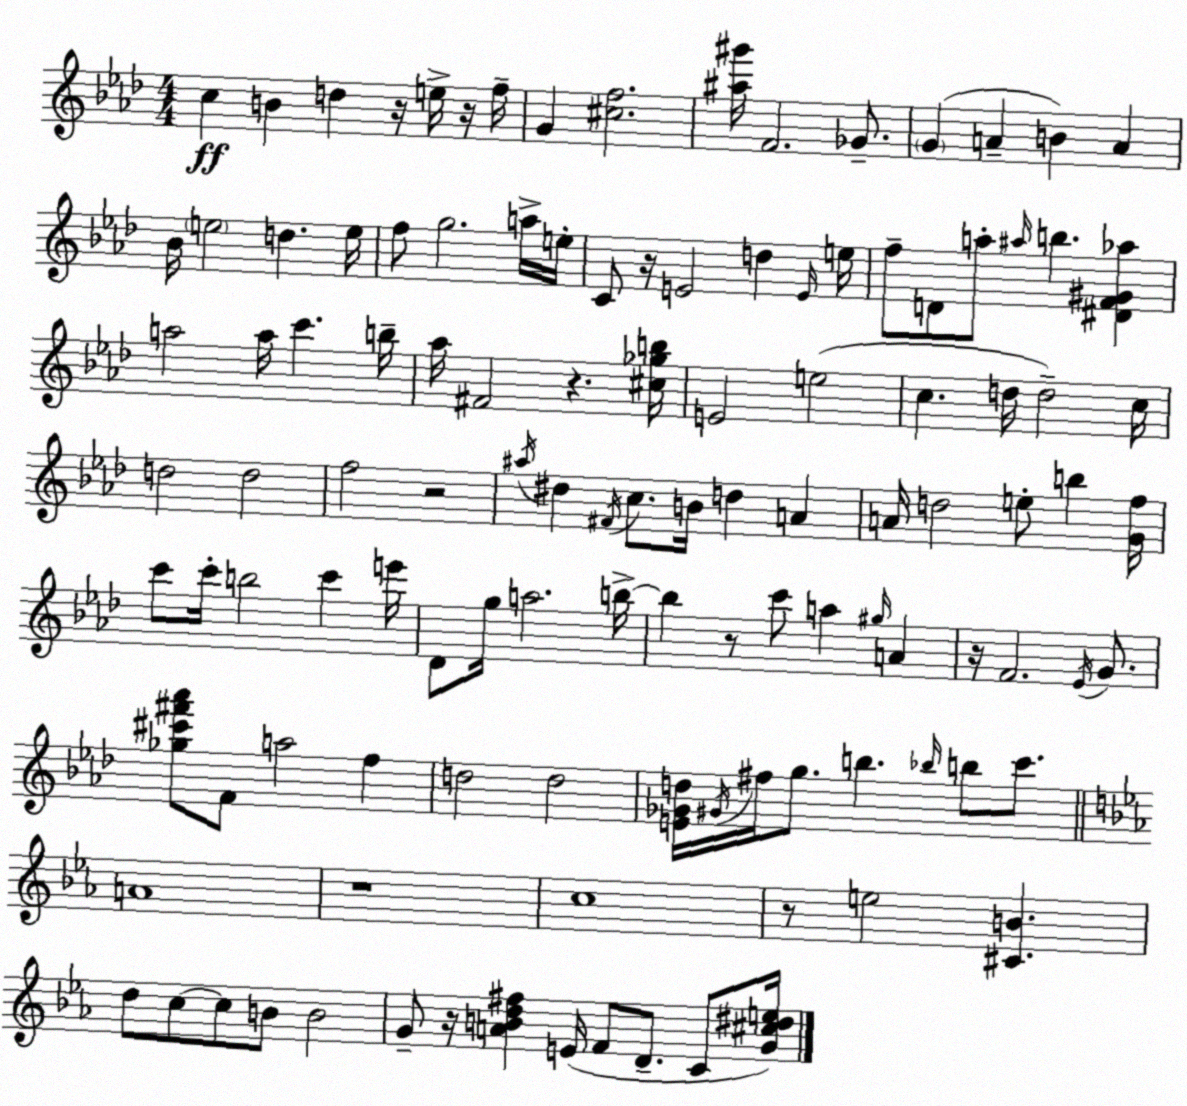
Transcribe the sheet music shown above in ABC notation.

X:1
T:
M:4/4
L:1/8
K:Fm
!ff!c2 =B2 =d2 z/2 !accent!=e/2 z/2 !tenuto!f/2 | G2 [^cf]6 | [^a^g']/2 F6 !tenuto!_G3/2 | (G2 !tenuto!=A2 =B2) =A2 |
B/2 =e4 =d3 =e/2 | f g6 !accent!=a/2 .=e/2 | C z/2 =E4 =d2 {=E/2} =e/2 | !tenuto!f =D .=a {^a/2} =b3 [^DF^G_a]2 |
=a4 =a/2 c'3 !tenuto!=b/2 | a/2 ^F4 z3 [^c_g=b]/2 | =E4 (=e4 | c3 =d/2 !tenuto!=d4) c/2 |
=d4 =d4 | f4 z4 | {/^a/2} ^d2 {/^F/2} c3/2 =B/2 =d2 =A2 | =A/2 =d4 .=e =b2 [Gf]/2 |
c' .c'/2 =b4 c'2 =e'/2 | D g/2 =a6 !accent!=b/2- | =b2 z c' =a2 {^g/2} =A2 | z/2 F6 {/E/2} G3/2 |
[_g^c'^f'a'] =F =a4 =f2 | =d4 =d4 | [=E_G=d]/2 {/^G/2} ^f/2 =g3/2 =b3 {_b/2} =b c'3/2 ||
K:Eb
=A8 | z8 | c8 | z =e4 [^C=B]3 |
d c- c =B =B4 | !tenuto!G z/2 [=A=Bd^f]2 (=E/2 =F !tenuto!D3/2 C [G^c^d=e]/2) |]